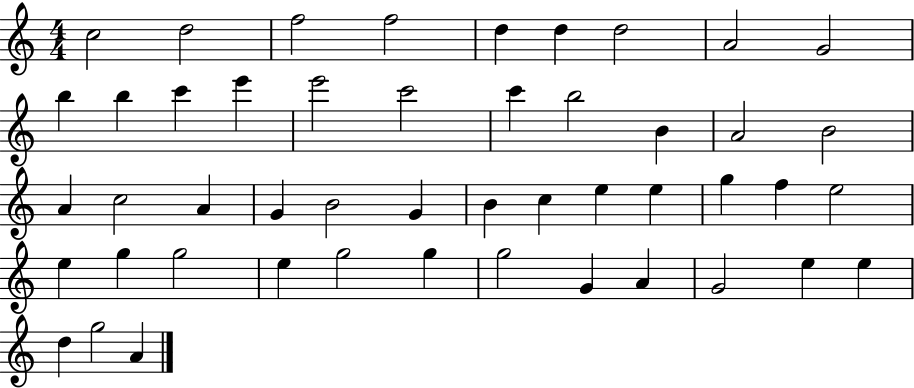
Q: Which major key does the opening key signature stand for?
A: C major